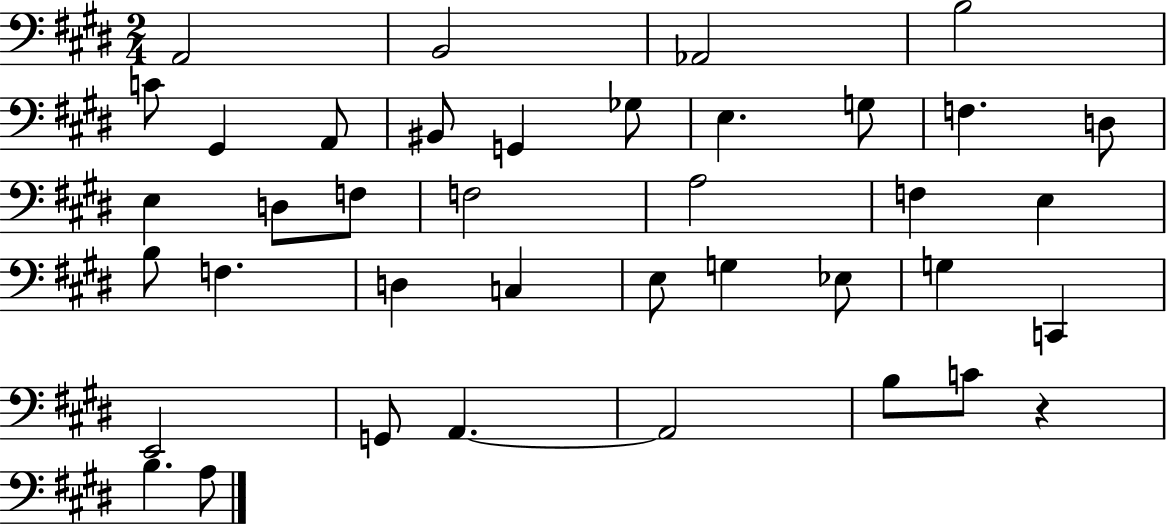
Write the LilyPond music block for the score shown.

{
  \clef bass
  \numericTimeSignature
  \time 2/4
  \key e \major
  a,2 | b,2 | aes,2 | b2 | \break c'8 gis,4 a,8 | bis,8 g,4 ges8 | e4. g8 | f4. d8 | \break e4 d8 f8 | f2 | a2 | f4 e4 | \break b8 f4. | d4 c4 | e8 g4 ees8 | g4 c,4 | \break e,2 | g,8 a,4.~ | a,2 | b8 c'8 r4 | \break b4. a8 | \bar "|."
}